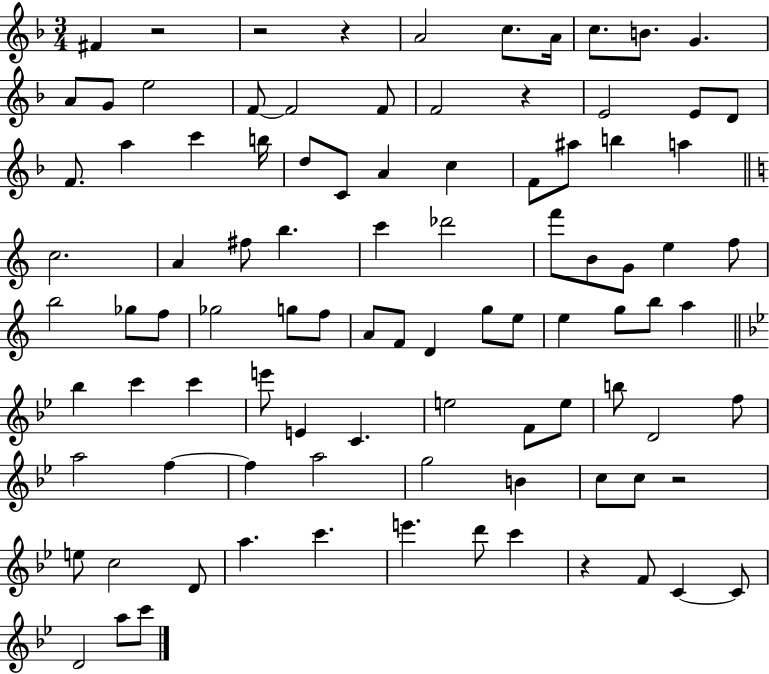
{
  \clef treble
  \numericTimeSignature
  \time 3/4
  \key f \major
  fis'4 r2 | r2 r4 | a'2 c''8. a'16 | c''8. b'8. g'4. | \break a'8 g'8 e''2 | f'8~ f'2 f'8 | f'2 r4 | e'2 e'8 d'8 | \break f'8. a''4 c'''4 b''16 | d''8 c'8 a'4 c''4 | f'8 ais''8 b''4 a''4 | \bar "||" \break \key c \major c''2. | a'4 fis''8 b''4. | c'''4 des'''2 | f'''8 b'8 g'8 e''4 f''8 | \break b''2 ges''8 f''8 | ges''2 g''8 f''8 | a'8 f'8 d'4 g''8 e''8 | e''4 g''8 b''8 a''4 | \break \bar "||" \break \key g \minor bes''4 c'''4 c'''4 | e'''8 e'4 c'4. | e''2 f'8 e''8 | b''8 d'2 f''8 | \break a''2 f''4~ | f''4 a''2 | g''2 b'4 | c''8 c''8 r2 | \break e''8 c''2 d'8 | a''4. c'''4. | e'''4. d'''8 c'''4 | r4 f'8 c'4~ c'8 | \break d'2 a''8 c'''8 | \bar "|."
}